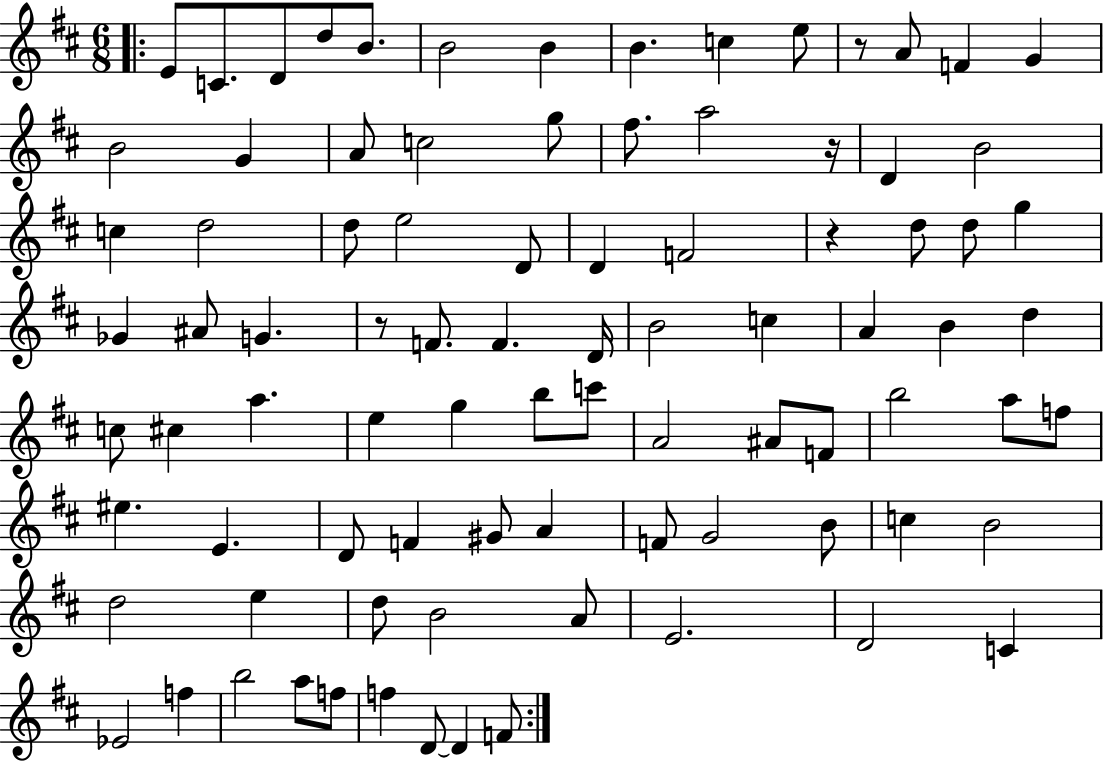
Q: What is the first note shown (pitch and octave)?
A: E4